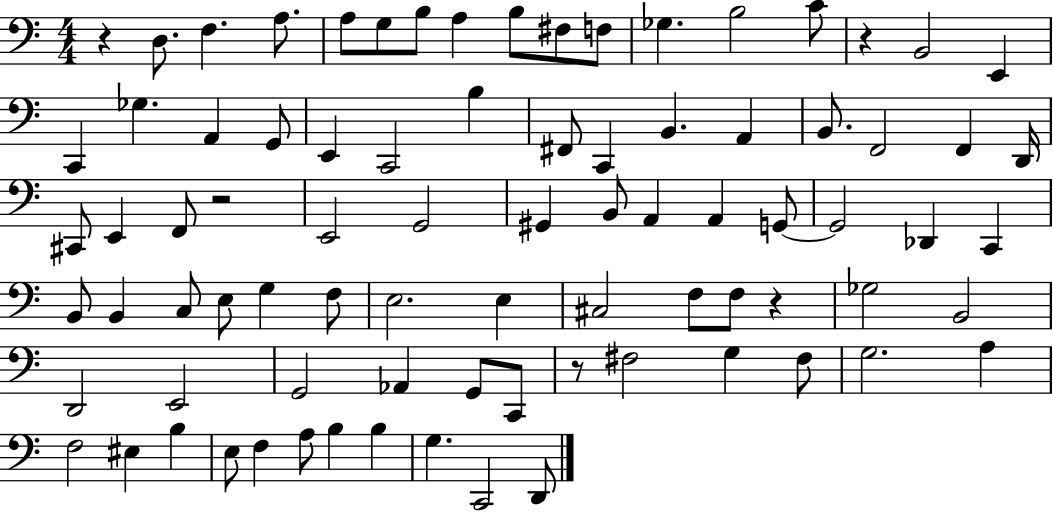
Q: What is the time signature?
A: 4/4